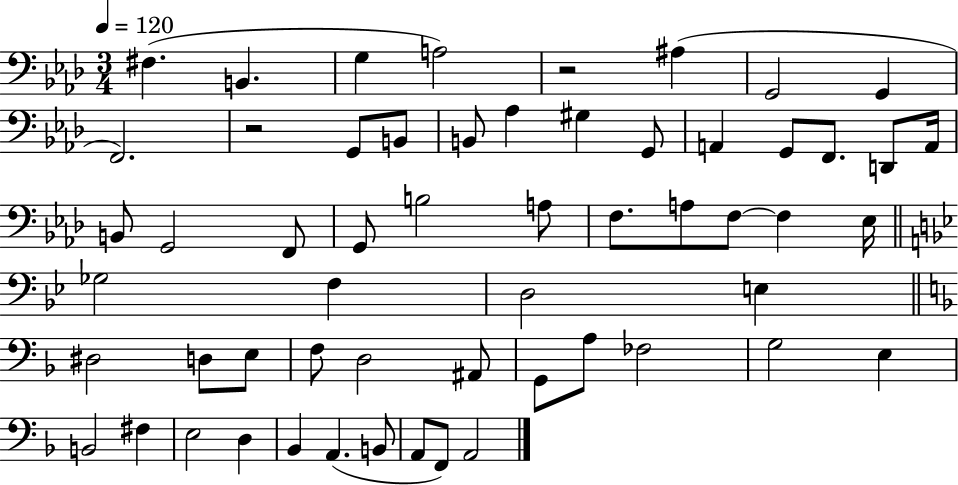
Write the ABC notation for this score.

X:1
T:
M:3/4
L:1/8
Q:1/4=120
K:Ab clef=bass
(^F,3 =B,,3 | G,2 =A,4) | z4 (^A,2 | G,,4 G,,2 |
F,,6) | z4 G,, =B,, | =B,, A,2 ^G,2 =G,, | =A,,2 G,, F,,3/2 =D,, =A,,/2 |
=B,, G,,4 F,, | G,, =B,4 =A, | F,3/2 =A, F,- F,2 E,/2 ||
K:Gm clef=bass
_G,4 F,2 | D,4 =E,2 ||
K:F clef=bass
^D,4 =D, E, | F, D,4 ^A,, | G,, A, _F,4 | G,4 E,2 |
=B,,4 ^F,2 | E,4 D,2 | B,,2 (A,,3 =B,, | A,, F,,) A,,4 |]